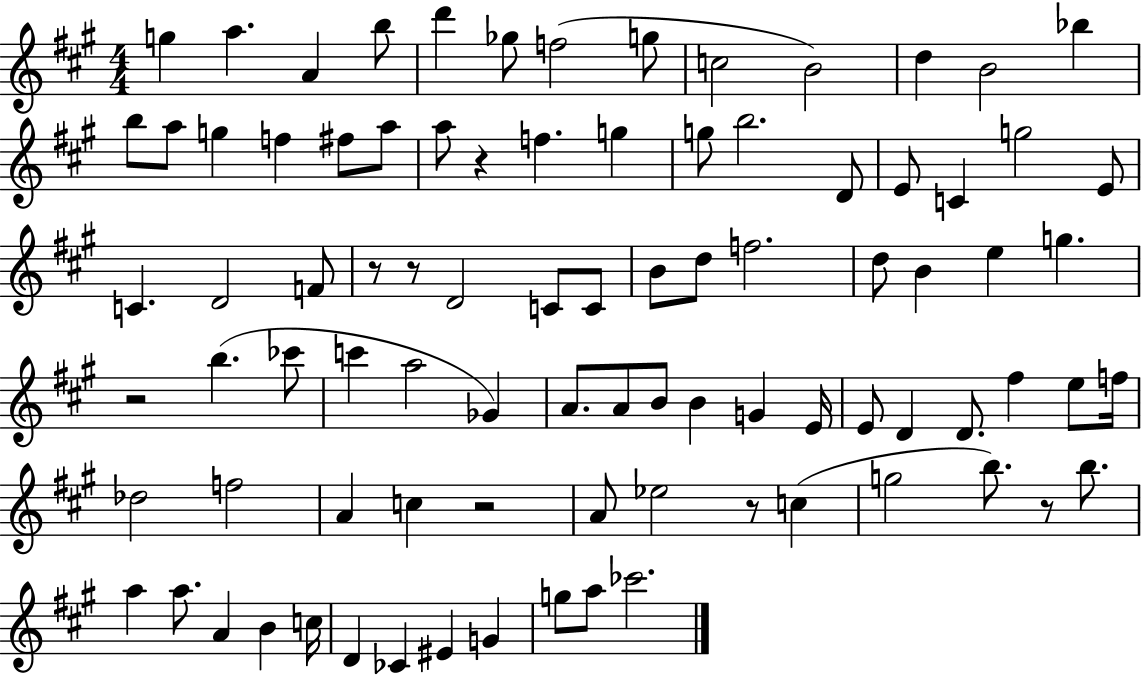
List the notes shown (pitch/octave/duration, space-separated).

G5/q A5/q. A4/q B5/e D6/q Gb5/e F5/h G5/e C5/h B4/h D5/q B4/h Bb5/q B5/e A5/e G5/q F5/q F#5/e A5/e A5/e R/q F5/q. G5/q G5/e B5/h. D4/e E4/e C4/q G5/h E4/e C4/q. D4/h F4/e R/e R/e D4/h C4/e C4/e B4/e D5/e F5/h. D5/e B4/q E5/q G5/q. R/h B5/q. Cb6/e C6/q A5/h Gb4/q A4/e. A4/e B4/e B4/q G4/q E4/s E4/e D4/q D4/e. F#5/q E5/e F5/s Db5/h F5/h A4/q C5/q R/h A4/e Eb5/h R/e C5/q G5/h B5/e. R/e B5/e. A5/q A5/e. A4/q B4/q C5/s D4/q Cb4/q E#4/q G4/q G5/e A5/e Cb6/h.